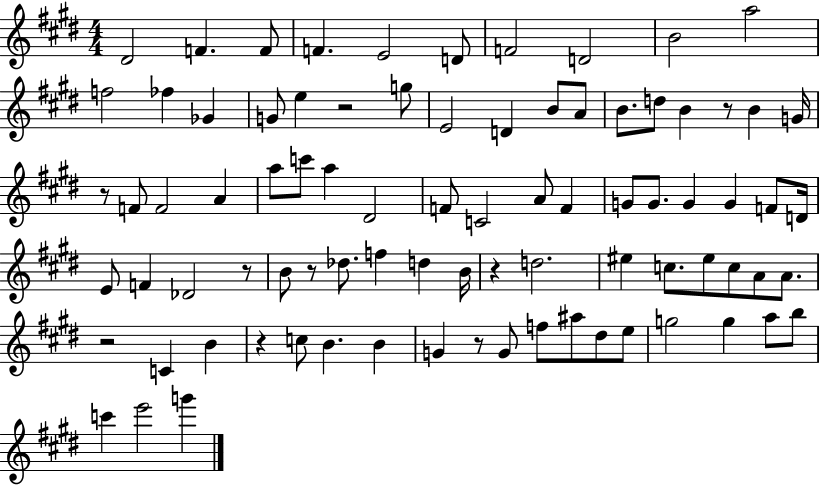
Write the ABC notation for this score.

X:1
T:
M:4/4
L:1/8
K:E
D4 =F3 =F | =F3 E4 =D | =F4 =D4 | B4 a4 |
=f4 _f2 _G2 | =G e2 z4 =g | E4 =D2 B A | B3/2 =d B2 z B2 =G/2 |
z =F =F4 A2 | a =c' a2 D4 | =F =C4 A =F2 | =G =G3/2 =G2 =G2 =F =D/2 |
E =F2 _D4 z | B z _d3/2 =f2 =d2 B/2 | z2 =d6 | ^e2 =c3/2 ^e =c A A3/2 |
z4 =C2 B2 | z2 =c B3 B2 | =G2 z =G =f ^a d e | =g4 =g2 a b |
=c'2 e'4 =g'2 |]